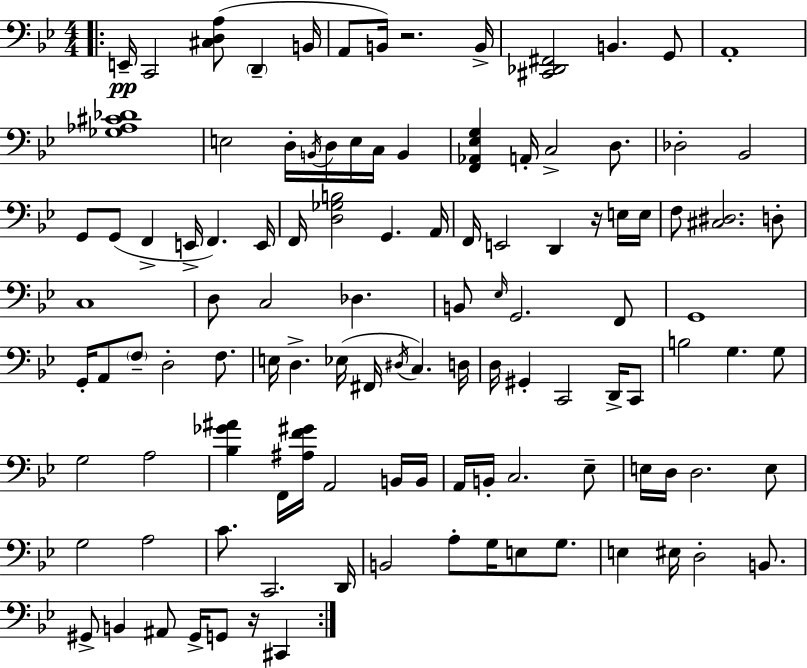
{
  \clef bass
  \numericTimeSignature
  \time 4/4
  \key bes \major
  \repeat volta 2 { \bar ".|:" e,16--\pp c,2 <cis d a>8( \parenthesize d,4-- b,16 | a,8 b,16) r2. b,16-> | <cis, des, fis,>2 b,4. g,8 | a,1-. | \break <ges aes cis' des'>1 | e2 d16-. \acciaccatura { b,16 } d16 e16 c16 b,4 | <f, aes, ees g>4 a,16-. c2-> d8. | des2-. bes,2 | \break g,8 g,8( f,4-> e,16-> f,4.) e,16 | f,16 <d ges b>2 g,4. a,16 | f,16 e,2 d,4 r16 e16 e16 | f8 <cis dis>2. d8-. | \break c1 | d8 c2 des4. | b,8 \grace { ees16 } g,2. f,8 | g,1 | \break g,16-. a,8 \parenthesize f8-- d2-. f8. | e16 d4.-> ees16( fis,16 \acciaccatura { dis16 }) c4. d16 | d16 gis,4-. c,2 d,16-> c,8 | b2 g4. g8 | \break g2 a2 | <bes ges' ais'>4 f,16 <ais f' gis'>16 a,2 b,16 b,16 | a,16 b,16-. c2. ees8-- | e16 d16 d2. e8 | \break g2 a2 | c'8. c,2. d,16 | b,2 a8-. g16 e8 g8. | e4 eis16 d2-. b,8. | \break gis,8-> b,4 ais,8 gis,16-> g,8 r16 cis,4 | }
}